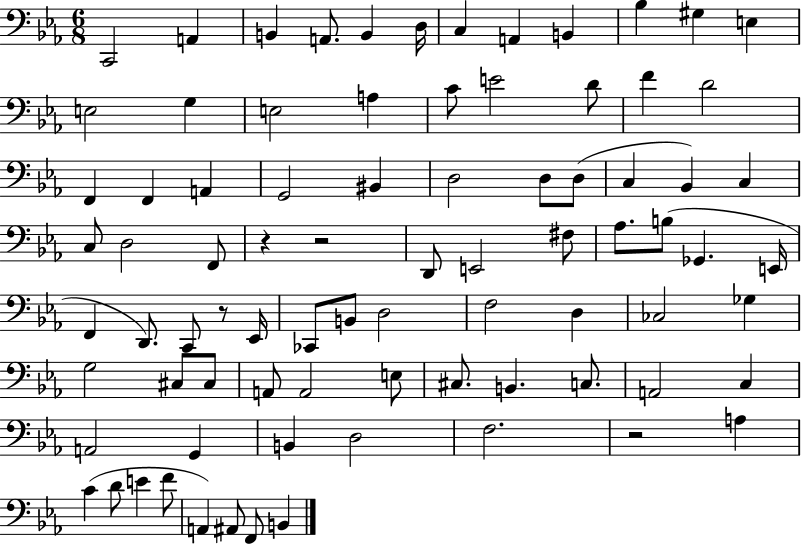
X:1
T:
M:6/8
L:1/8
K:Eb clef=bass
C,,4 =A,,2 | =B,,2 =A,,3/2 =B,,2 D,/2 | C,2 =A,,2 =B,,2 | B,2 ^G,2 =E,2 |
=E,4 G,2 | =E,4 =A,2 | C =E4 D | F2 D4 |
F,,2 F,,2 =A,,2 | G,,4 ^B,,2 | D,4 D, (D, | C,2 B,,2) C,2 |
C, D,4 F,, | z2 z4 | D,, =E,,4 ^F, | A,3/2 (=B, _G,,3 =E,,/2 |
F,,2 D,,3/2) C,, z E,,/2 | _C,, =B,, D,4 | F,4 D,2 | _C,4 _G,2 |
G,4 ^C, ^C, | =A,, =A,,4 =E, | ^C,3/2 =B,,3 =C,3/2 | =A,,4 C,2 |
=A,,4 G,,2 | =B,,2 D,4 | F,6 | z4 =A,2 |
(C2 D =E2 F | =A,,2) ^A,, F,, =B,,2 |]